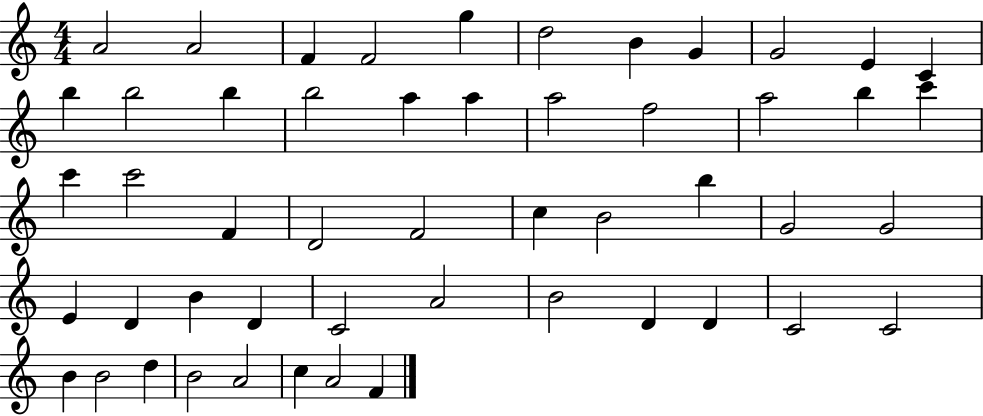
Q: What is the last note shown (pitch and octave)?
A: F4